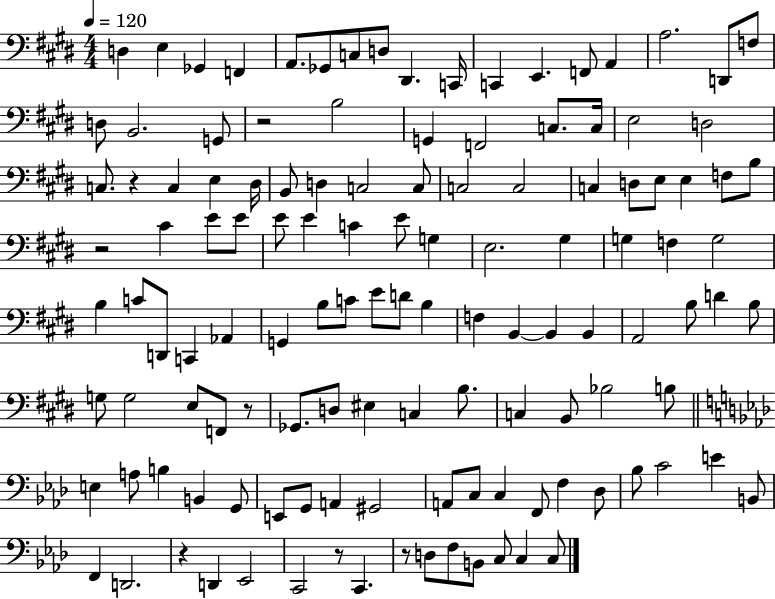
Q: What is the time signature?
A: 4/4